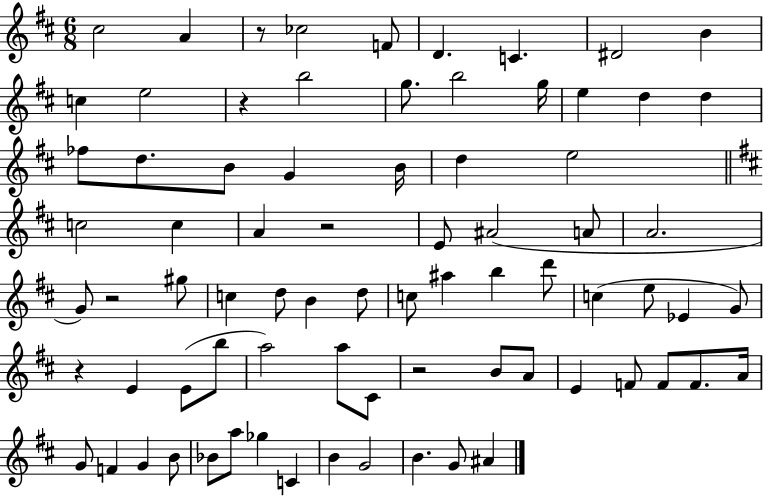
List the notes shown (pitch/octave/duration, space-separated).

C#5/h A4/q R/e Cb5/h F4/e D4/q. C4/q. D#4/h B4/q C5/q E5/h R/q B5/h G5/e. B5/h G5/s E5/q D5/q D5/q Fb5/e D5/e. B4/e G4/q B4/s D5/q E5/h C5/h C5/q A4/q R/h E4/e A#4/h A4/e A4/h. G4/e R/h G#5/e C5/q D5/e B4/q D5/e C5/e A#5/q B5/q D6/e C5/q E5/e Eb4/q G4/e R/q E4/q E4/e B5/e A5/h A5/e C#4/e R/h B4/e A4/e E4/q F4/e F4/e F4/e. A4/s G4/e F4/q G4/q B4/e Bb4/e A5/e Gb5/q C4/q B4/q G4/h B4/q. G4/e A#4/q